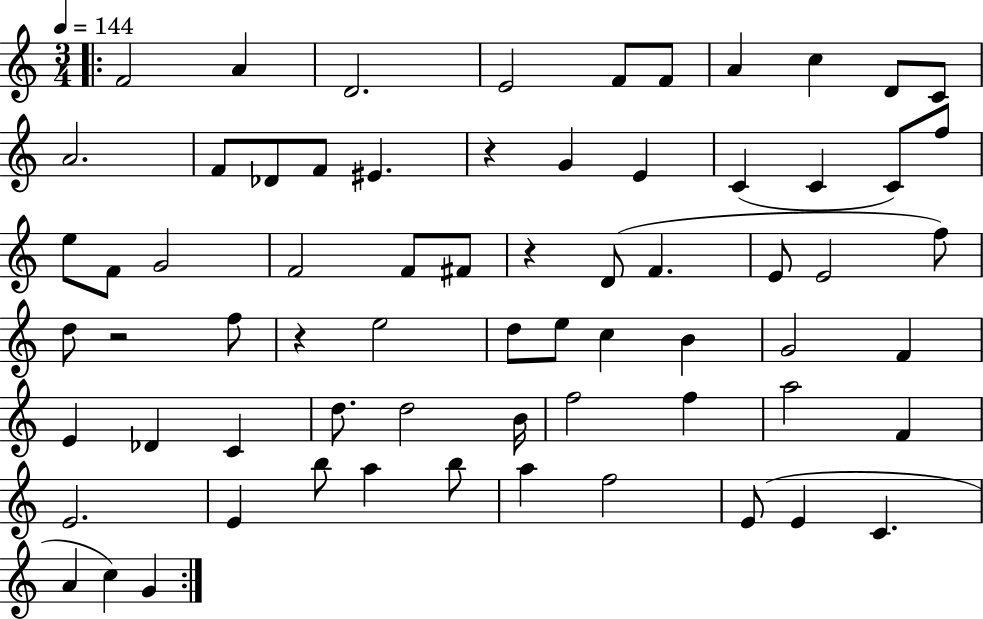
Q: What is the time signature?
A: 3/4